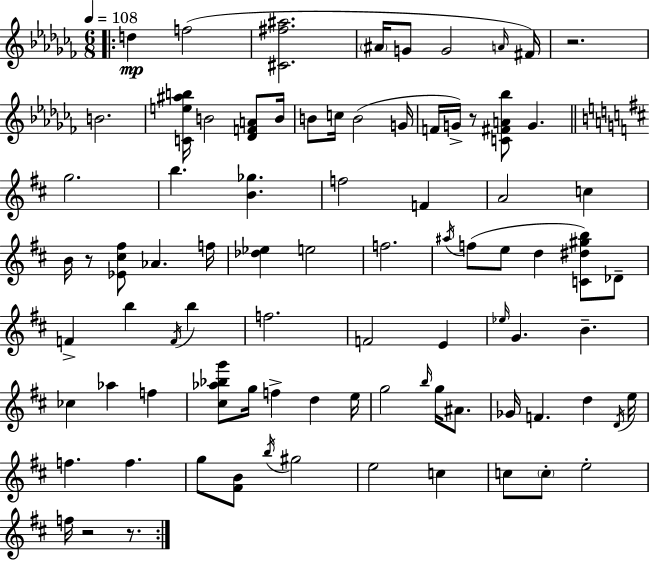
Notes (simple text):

D5/q F5/h [C#4,F#5,A#5]/h. A#4/s G4/e G4/h {A4/s} F#4/s R/h. B4/h. [C4,E5,A#5,B5]/s B4/h [Db4,F4,A4]/e B4/s B4/e C5/s B4/h G4/s F4/s G4/s R/e [C4,F#4,A4,Bb5]/e G4/q. G5/h. B5/q. [B4,Gb5]/q. F5/h F4/q A4/h C5/q B4/s R/e [Eb4,C#5,F#5]/e Ab4/q. F5/s [Db5,Eb5]/q E5/h F5/h. {A#5/s} F5/e E5/e D5/q [C4,D#5,G#5,B5]/e Db4/e F4/q B5/q {F4/s} B5/q F5/h. F4/h E4/q {Eb5/s} G4/q. B4/q. Cb5/q Ab5/q F5/q [C#5,Ab5,Bb5,G6]/e G5/s F5/q D5/q E5/s G5/h {B5/s} G5/s A#4/e. Gb4/s F4/q. D5/q {D4/s} E5/s F5/q. F5/q. G5/e [F#4,B4]/e {B5/s} G#5/h E5/h C5/q C5/e C5/e E5/h F5/s R/h R/e.